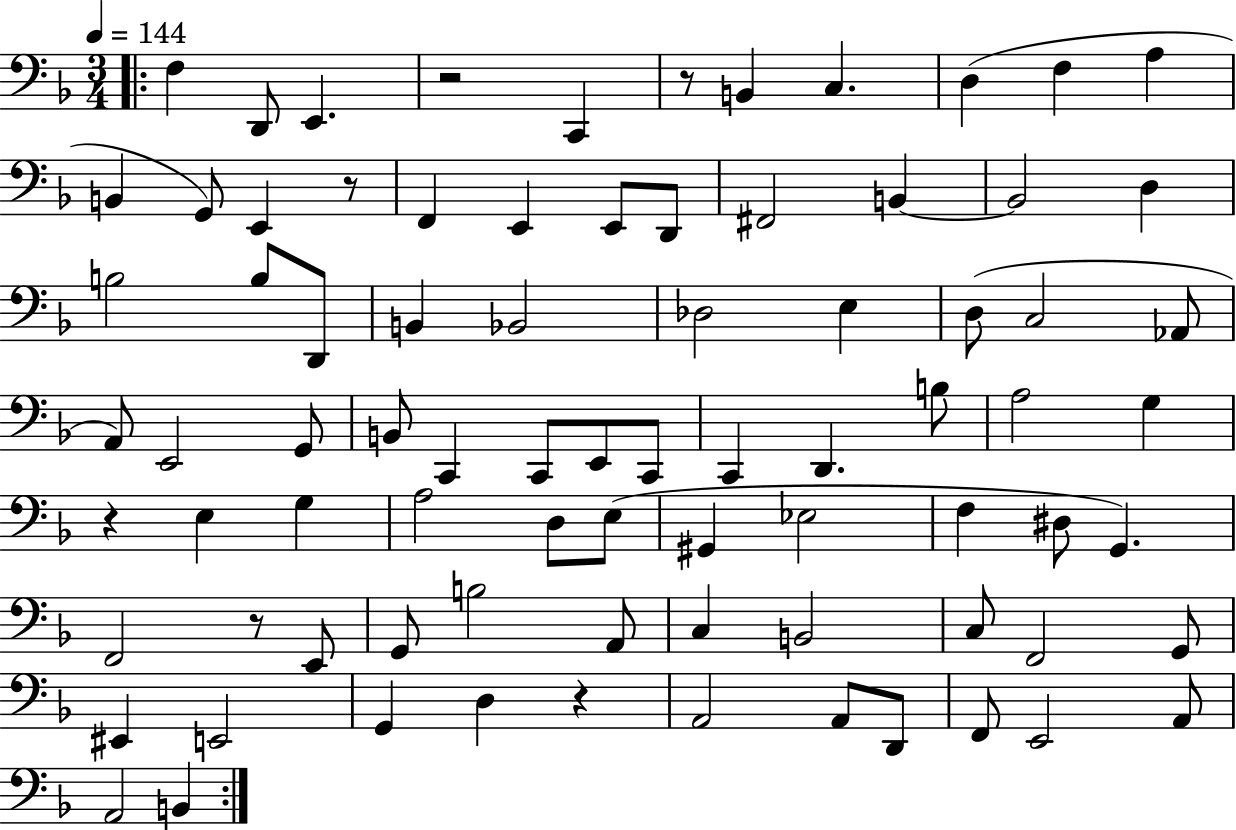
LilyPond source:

{
  \clef bass
  \numericTimeSignature
  \time 3/4
  \key f \major
  \tempo 4 = 144
  \repeat volta 2 { \bar ".|:" f4 d,8 e,4. | r2 c,4 | r8 b,4 c4. | d4( f4 a4 | \break b,4 g,8) e,4 r8 | f,4 e,4 e,8 d,8 | fis,2 b,4~ | b,2 d4 | \break b2 b8 d,8 | b,4 bes,2 | des2 e4 | d8( c2 aes,8 | \break a,8) e,2 g,8 | b,8 c,4 c,8 e,8 c,8 | c,4 d,4. b8 | a2 g4 | \break r4 e4 g4 | a2 d8 e8( | gis,4 ees2 | f4 dis8 g,4.) | \break f,2 r8 e,8 | g,8 b2 a,8 | c4 b,2 | c8 f,2 g,8 | \break eis,4 e,2 | g,4 d4 r4 | a,2 a,8 d,8 | f,8 e,2 a,8 | \break a,2 b,4 | }
}